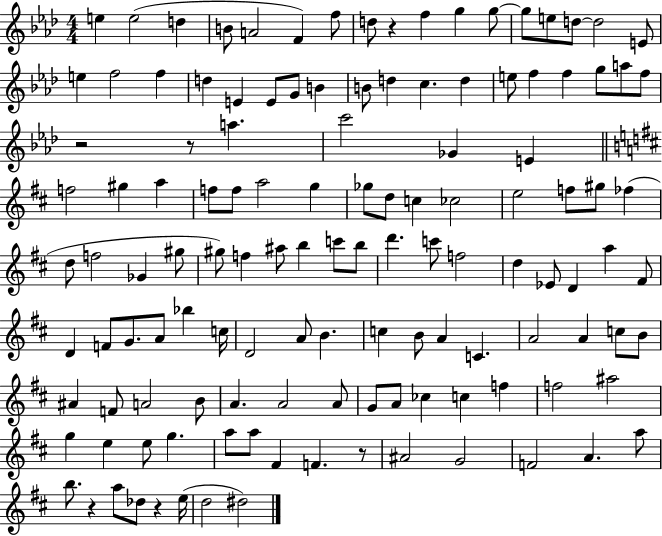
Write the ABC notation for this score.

X:1
T:
M:4/4
L:1/8
K:Ab
=e2 (=e4 =d2 | =B =A4 F2) f | =d z2 f2 g2 g- | g =e =d- =d4 =E |
=e2 f4 f2 | =d2 =E2 =E G =B2 | =B =d2 c3 =d2 | =e f2 f2 g =a f |
z4 z =a3 | c'4 _G2 =E2 ||
K:D
=f4 ^g2 a2 | =f =f a4 g2 | _g d =c2 _c4 | e4 =f ^g (_f2 |
d =f4 _G2 ^g | ^g) =f2 ^a b2 =c' b | d'3 =c' =f4 | d2 _E D2 a2 F |
D2 =F G3/2 A _b2 =c/2 | D4 A B3 | =c2 B A2 =C3 | A4 A2 =c B |
^A2 =F =A4 B | A3 A4 A | G A _c2 =c2 =f2 | =f4 ^a4 |
g2 e2 e g3 | a a F2 =F3 z | ^A4 G4 | =F4 A3 a |
b3/2 z2 a _d z2 (e/2 | d4 ^d4) |]